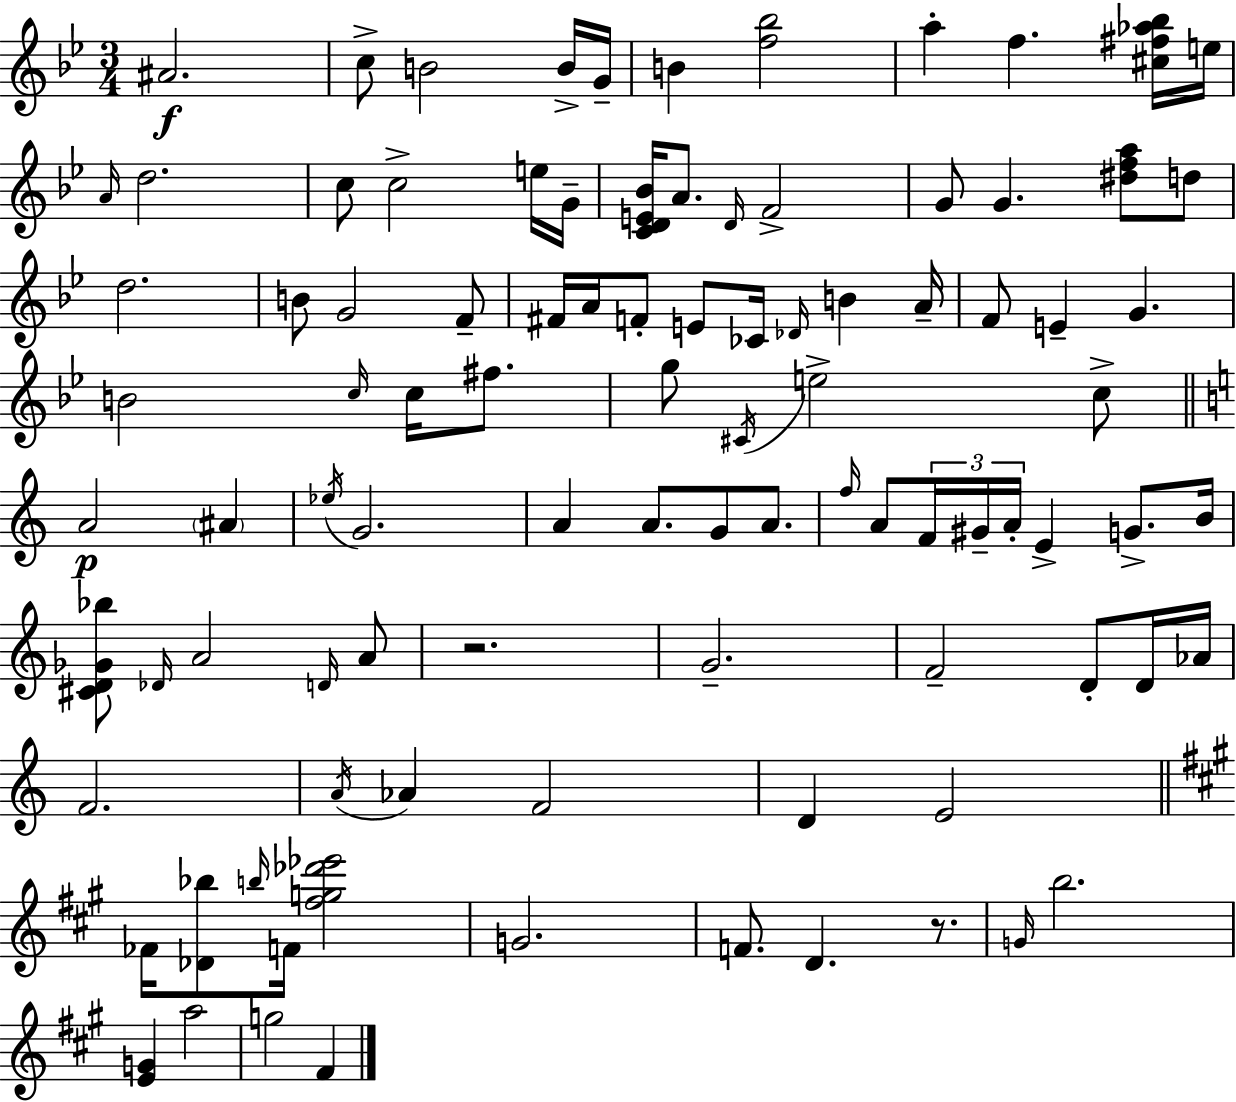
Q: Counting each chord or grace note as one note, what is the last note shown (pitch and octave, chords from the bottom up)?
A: F#4